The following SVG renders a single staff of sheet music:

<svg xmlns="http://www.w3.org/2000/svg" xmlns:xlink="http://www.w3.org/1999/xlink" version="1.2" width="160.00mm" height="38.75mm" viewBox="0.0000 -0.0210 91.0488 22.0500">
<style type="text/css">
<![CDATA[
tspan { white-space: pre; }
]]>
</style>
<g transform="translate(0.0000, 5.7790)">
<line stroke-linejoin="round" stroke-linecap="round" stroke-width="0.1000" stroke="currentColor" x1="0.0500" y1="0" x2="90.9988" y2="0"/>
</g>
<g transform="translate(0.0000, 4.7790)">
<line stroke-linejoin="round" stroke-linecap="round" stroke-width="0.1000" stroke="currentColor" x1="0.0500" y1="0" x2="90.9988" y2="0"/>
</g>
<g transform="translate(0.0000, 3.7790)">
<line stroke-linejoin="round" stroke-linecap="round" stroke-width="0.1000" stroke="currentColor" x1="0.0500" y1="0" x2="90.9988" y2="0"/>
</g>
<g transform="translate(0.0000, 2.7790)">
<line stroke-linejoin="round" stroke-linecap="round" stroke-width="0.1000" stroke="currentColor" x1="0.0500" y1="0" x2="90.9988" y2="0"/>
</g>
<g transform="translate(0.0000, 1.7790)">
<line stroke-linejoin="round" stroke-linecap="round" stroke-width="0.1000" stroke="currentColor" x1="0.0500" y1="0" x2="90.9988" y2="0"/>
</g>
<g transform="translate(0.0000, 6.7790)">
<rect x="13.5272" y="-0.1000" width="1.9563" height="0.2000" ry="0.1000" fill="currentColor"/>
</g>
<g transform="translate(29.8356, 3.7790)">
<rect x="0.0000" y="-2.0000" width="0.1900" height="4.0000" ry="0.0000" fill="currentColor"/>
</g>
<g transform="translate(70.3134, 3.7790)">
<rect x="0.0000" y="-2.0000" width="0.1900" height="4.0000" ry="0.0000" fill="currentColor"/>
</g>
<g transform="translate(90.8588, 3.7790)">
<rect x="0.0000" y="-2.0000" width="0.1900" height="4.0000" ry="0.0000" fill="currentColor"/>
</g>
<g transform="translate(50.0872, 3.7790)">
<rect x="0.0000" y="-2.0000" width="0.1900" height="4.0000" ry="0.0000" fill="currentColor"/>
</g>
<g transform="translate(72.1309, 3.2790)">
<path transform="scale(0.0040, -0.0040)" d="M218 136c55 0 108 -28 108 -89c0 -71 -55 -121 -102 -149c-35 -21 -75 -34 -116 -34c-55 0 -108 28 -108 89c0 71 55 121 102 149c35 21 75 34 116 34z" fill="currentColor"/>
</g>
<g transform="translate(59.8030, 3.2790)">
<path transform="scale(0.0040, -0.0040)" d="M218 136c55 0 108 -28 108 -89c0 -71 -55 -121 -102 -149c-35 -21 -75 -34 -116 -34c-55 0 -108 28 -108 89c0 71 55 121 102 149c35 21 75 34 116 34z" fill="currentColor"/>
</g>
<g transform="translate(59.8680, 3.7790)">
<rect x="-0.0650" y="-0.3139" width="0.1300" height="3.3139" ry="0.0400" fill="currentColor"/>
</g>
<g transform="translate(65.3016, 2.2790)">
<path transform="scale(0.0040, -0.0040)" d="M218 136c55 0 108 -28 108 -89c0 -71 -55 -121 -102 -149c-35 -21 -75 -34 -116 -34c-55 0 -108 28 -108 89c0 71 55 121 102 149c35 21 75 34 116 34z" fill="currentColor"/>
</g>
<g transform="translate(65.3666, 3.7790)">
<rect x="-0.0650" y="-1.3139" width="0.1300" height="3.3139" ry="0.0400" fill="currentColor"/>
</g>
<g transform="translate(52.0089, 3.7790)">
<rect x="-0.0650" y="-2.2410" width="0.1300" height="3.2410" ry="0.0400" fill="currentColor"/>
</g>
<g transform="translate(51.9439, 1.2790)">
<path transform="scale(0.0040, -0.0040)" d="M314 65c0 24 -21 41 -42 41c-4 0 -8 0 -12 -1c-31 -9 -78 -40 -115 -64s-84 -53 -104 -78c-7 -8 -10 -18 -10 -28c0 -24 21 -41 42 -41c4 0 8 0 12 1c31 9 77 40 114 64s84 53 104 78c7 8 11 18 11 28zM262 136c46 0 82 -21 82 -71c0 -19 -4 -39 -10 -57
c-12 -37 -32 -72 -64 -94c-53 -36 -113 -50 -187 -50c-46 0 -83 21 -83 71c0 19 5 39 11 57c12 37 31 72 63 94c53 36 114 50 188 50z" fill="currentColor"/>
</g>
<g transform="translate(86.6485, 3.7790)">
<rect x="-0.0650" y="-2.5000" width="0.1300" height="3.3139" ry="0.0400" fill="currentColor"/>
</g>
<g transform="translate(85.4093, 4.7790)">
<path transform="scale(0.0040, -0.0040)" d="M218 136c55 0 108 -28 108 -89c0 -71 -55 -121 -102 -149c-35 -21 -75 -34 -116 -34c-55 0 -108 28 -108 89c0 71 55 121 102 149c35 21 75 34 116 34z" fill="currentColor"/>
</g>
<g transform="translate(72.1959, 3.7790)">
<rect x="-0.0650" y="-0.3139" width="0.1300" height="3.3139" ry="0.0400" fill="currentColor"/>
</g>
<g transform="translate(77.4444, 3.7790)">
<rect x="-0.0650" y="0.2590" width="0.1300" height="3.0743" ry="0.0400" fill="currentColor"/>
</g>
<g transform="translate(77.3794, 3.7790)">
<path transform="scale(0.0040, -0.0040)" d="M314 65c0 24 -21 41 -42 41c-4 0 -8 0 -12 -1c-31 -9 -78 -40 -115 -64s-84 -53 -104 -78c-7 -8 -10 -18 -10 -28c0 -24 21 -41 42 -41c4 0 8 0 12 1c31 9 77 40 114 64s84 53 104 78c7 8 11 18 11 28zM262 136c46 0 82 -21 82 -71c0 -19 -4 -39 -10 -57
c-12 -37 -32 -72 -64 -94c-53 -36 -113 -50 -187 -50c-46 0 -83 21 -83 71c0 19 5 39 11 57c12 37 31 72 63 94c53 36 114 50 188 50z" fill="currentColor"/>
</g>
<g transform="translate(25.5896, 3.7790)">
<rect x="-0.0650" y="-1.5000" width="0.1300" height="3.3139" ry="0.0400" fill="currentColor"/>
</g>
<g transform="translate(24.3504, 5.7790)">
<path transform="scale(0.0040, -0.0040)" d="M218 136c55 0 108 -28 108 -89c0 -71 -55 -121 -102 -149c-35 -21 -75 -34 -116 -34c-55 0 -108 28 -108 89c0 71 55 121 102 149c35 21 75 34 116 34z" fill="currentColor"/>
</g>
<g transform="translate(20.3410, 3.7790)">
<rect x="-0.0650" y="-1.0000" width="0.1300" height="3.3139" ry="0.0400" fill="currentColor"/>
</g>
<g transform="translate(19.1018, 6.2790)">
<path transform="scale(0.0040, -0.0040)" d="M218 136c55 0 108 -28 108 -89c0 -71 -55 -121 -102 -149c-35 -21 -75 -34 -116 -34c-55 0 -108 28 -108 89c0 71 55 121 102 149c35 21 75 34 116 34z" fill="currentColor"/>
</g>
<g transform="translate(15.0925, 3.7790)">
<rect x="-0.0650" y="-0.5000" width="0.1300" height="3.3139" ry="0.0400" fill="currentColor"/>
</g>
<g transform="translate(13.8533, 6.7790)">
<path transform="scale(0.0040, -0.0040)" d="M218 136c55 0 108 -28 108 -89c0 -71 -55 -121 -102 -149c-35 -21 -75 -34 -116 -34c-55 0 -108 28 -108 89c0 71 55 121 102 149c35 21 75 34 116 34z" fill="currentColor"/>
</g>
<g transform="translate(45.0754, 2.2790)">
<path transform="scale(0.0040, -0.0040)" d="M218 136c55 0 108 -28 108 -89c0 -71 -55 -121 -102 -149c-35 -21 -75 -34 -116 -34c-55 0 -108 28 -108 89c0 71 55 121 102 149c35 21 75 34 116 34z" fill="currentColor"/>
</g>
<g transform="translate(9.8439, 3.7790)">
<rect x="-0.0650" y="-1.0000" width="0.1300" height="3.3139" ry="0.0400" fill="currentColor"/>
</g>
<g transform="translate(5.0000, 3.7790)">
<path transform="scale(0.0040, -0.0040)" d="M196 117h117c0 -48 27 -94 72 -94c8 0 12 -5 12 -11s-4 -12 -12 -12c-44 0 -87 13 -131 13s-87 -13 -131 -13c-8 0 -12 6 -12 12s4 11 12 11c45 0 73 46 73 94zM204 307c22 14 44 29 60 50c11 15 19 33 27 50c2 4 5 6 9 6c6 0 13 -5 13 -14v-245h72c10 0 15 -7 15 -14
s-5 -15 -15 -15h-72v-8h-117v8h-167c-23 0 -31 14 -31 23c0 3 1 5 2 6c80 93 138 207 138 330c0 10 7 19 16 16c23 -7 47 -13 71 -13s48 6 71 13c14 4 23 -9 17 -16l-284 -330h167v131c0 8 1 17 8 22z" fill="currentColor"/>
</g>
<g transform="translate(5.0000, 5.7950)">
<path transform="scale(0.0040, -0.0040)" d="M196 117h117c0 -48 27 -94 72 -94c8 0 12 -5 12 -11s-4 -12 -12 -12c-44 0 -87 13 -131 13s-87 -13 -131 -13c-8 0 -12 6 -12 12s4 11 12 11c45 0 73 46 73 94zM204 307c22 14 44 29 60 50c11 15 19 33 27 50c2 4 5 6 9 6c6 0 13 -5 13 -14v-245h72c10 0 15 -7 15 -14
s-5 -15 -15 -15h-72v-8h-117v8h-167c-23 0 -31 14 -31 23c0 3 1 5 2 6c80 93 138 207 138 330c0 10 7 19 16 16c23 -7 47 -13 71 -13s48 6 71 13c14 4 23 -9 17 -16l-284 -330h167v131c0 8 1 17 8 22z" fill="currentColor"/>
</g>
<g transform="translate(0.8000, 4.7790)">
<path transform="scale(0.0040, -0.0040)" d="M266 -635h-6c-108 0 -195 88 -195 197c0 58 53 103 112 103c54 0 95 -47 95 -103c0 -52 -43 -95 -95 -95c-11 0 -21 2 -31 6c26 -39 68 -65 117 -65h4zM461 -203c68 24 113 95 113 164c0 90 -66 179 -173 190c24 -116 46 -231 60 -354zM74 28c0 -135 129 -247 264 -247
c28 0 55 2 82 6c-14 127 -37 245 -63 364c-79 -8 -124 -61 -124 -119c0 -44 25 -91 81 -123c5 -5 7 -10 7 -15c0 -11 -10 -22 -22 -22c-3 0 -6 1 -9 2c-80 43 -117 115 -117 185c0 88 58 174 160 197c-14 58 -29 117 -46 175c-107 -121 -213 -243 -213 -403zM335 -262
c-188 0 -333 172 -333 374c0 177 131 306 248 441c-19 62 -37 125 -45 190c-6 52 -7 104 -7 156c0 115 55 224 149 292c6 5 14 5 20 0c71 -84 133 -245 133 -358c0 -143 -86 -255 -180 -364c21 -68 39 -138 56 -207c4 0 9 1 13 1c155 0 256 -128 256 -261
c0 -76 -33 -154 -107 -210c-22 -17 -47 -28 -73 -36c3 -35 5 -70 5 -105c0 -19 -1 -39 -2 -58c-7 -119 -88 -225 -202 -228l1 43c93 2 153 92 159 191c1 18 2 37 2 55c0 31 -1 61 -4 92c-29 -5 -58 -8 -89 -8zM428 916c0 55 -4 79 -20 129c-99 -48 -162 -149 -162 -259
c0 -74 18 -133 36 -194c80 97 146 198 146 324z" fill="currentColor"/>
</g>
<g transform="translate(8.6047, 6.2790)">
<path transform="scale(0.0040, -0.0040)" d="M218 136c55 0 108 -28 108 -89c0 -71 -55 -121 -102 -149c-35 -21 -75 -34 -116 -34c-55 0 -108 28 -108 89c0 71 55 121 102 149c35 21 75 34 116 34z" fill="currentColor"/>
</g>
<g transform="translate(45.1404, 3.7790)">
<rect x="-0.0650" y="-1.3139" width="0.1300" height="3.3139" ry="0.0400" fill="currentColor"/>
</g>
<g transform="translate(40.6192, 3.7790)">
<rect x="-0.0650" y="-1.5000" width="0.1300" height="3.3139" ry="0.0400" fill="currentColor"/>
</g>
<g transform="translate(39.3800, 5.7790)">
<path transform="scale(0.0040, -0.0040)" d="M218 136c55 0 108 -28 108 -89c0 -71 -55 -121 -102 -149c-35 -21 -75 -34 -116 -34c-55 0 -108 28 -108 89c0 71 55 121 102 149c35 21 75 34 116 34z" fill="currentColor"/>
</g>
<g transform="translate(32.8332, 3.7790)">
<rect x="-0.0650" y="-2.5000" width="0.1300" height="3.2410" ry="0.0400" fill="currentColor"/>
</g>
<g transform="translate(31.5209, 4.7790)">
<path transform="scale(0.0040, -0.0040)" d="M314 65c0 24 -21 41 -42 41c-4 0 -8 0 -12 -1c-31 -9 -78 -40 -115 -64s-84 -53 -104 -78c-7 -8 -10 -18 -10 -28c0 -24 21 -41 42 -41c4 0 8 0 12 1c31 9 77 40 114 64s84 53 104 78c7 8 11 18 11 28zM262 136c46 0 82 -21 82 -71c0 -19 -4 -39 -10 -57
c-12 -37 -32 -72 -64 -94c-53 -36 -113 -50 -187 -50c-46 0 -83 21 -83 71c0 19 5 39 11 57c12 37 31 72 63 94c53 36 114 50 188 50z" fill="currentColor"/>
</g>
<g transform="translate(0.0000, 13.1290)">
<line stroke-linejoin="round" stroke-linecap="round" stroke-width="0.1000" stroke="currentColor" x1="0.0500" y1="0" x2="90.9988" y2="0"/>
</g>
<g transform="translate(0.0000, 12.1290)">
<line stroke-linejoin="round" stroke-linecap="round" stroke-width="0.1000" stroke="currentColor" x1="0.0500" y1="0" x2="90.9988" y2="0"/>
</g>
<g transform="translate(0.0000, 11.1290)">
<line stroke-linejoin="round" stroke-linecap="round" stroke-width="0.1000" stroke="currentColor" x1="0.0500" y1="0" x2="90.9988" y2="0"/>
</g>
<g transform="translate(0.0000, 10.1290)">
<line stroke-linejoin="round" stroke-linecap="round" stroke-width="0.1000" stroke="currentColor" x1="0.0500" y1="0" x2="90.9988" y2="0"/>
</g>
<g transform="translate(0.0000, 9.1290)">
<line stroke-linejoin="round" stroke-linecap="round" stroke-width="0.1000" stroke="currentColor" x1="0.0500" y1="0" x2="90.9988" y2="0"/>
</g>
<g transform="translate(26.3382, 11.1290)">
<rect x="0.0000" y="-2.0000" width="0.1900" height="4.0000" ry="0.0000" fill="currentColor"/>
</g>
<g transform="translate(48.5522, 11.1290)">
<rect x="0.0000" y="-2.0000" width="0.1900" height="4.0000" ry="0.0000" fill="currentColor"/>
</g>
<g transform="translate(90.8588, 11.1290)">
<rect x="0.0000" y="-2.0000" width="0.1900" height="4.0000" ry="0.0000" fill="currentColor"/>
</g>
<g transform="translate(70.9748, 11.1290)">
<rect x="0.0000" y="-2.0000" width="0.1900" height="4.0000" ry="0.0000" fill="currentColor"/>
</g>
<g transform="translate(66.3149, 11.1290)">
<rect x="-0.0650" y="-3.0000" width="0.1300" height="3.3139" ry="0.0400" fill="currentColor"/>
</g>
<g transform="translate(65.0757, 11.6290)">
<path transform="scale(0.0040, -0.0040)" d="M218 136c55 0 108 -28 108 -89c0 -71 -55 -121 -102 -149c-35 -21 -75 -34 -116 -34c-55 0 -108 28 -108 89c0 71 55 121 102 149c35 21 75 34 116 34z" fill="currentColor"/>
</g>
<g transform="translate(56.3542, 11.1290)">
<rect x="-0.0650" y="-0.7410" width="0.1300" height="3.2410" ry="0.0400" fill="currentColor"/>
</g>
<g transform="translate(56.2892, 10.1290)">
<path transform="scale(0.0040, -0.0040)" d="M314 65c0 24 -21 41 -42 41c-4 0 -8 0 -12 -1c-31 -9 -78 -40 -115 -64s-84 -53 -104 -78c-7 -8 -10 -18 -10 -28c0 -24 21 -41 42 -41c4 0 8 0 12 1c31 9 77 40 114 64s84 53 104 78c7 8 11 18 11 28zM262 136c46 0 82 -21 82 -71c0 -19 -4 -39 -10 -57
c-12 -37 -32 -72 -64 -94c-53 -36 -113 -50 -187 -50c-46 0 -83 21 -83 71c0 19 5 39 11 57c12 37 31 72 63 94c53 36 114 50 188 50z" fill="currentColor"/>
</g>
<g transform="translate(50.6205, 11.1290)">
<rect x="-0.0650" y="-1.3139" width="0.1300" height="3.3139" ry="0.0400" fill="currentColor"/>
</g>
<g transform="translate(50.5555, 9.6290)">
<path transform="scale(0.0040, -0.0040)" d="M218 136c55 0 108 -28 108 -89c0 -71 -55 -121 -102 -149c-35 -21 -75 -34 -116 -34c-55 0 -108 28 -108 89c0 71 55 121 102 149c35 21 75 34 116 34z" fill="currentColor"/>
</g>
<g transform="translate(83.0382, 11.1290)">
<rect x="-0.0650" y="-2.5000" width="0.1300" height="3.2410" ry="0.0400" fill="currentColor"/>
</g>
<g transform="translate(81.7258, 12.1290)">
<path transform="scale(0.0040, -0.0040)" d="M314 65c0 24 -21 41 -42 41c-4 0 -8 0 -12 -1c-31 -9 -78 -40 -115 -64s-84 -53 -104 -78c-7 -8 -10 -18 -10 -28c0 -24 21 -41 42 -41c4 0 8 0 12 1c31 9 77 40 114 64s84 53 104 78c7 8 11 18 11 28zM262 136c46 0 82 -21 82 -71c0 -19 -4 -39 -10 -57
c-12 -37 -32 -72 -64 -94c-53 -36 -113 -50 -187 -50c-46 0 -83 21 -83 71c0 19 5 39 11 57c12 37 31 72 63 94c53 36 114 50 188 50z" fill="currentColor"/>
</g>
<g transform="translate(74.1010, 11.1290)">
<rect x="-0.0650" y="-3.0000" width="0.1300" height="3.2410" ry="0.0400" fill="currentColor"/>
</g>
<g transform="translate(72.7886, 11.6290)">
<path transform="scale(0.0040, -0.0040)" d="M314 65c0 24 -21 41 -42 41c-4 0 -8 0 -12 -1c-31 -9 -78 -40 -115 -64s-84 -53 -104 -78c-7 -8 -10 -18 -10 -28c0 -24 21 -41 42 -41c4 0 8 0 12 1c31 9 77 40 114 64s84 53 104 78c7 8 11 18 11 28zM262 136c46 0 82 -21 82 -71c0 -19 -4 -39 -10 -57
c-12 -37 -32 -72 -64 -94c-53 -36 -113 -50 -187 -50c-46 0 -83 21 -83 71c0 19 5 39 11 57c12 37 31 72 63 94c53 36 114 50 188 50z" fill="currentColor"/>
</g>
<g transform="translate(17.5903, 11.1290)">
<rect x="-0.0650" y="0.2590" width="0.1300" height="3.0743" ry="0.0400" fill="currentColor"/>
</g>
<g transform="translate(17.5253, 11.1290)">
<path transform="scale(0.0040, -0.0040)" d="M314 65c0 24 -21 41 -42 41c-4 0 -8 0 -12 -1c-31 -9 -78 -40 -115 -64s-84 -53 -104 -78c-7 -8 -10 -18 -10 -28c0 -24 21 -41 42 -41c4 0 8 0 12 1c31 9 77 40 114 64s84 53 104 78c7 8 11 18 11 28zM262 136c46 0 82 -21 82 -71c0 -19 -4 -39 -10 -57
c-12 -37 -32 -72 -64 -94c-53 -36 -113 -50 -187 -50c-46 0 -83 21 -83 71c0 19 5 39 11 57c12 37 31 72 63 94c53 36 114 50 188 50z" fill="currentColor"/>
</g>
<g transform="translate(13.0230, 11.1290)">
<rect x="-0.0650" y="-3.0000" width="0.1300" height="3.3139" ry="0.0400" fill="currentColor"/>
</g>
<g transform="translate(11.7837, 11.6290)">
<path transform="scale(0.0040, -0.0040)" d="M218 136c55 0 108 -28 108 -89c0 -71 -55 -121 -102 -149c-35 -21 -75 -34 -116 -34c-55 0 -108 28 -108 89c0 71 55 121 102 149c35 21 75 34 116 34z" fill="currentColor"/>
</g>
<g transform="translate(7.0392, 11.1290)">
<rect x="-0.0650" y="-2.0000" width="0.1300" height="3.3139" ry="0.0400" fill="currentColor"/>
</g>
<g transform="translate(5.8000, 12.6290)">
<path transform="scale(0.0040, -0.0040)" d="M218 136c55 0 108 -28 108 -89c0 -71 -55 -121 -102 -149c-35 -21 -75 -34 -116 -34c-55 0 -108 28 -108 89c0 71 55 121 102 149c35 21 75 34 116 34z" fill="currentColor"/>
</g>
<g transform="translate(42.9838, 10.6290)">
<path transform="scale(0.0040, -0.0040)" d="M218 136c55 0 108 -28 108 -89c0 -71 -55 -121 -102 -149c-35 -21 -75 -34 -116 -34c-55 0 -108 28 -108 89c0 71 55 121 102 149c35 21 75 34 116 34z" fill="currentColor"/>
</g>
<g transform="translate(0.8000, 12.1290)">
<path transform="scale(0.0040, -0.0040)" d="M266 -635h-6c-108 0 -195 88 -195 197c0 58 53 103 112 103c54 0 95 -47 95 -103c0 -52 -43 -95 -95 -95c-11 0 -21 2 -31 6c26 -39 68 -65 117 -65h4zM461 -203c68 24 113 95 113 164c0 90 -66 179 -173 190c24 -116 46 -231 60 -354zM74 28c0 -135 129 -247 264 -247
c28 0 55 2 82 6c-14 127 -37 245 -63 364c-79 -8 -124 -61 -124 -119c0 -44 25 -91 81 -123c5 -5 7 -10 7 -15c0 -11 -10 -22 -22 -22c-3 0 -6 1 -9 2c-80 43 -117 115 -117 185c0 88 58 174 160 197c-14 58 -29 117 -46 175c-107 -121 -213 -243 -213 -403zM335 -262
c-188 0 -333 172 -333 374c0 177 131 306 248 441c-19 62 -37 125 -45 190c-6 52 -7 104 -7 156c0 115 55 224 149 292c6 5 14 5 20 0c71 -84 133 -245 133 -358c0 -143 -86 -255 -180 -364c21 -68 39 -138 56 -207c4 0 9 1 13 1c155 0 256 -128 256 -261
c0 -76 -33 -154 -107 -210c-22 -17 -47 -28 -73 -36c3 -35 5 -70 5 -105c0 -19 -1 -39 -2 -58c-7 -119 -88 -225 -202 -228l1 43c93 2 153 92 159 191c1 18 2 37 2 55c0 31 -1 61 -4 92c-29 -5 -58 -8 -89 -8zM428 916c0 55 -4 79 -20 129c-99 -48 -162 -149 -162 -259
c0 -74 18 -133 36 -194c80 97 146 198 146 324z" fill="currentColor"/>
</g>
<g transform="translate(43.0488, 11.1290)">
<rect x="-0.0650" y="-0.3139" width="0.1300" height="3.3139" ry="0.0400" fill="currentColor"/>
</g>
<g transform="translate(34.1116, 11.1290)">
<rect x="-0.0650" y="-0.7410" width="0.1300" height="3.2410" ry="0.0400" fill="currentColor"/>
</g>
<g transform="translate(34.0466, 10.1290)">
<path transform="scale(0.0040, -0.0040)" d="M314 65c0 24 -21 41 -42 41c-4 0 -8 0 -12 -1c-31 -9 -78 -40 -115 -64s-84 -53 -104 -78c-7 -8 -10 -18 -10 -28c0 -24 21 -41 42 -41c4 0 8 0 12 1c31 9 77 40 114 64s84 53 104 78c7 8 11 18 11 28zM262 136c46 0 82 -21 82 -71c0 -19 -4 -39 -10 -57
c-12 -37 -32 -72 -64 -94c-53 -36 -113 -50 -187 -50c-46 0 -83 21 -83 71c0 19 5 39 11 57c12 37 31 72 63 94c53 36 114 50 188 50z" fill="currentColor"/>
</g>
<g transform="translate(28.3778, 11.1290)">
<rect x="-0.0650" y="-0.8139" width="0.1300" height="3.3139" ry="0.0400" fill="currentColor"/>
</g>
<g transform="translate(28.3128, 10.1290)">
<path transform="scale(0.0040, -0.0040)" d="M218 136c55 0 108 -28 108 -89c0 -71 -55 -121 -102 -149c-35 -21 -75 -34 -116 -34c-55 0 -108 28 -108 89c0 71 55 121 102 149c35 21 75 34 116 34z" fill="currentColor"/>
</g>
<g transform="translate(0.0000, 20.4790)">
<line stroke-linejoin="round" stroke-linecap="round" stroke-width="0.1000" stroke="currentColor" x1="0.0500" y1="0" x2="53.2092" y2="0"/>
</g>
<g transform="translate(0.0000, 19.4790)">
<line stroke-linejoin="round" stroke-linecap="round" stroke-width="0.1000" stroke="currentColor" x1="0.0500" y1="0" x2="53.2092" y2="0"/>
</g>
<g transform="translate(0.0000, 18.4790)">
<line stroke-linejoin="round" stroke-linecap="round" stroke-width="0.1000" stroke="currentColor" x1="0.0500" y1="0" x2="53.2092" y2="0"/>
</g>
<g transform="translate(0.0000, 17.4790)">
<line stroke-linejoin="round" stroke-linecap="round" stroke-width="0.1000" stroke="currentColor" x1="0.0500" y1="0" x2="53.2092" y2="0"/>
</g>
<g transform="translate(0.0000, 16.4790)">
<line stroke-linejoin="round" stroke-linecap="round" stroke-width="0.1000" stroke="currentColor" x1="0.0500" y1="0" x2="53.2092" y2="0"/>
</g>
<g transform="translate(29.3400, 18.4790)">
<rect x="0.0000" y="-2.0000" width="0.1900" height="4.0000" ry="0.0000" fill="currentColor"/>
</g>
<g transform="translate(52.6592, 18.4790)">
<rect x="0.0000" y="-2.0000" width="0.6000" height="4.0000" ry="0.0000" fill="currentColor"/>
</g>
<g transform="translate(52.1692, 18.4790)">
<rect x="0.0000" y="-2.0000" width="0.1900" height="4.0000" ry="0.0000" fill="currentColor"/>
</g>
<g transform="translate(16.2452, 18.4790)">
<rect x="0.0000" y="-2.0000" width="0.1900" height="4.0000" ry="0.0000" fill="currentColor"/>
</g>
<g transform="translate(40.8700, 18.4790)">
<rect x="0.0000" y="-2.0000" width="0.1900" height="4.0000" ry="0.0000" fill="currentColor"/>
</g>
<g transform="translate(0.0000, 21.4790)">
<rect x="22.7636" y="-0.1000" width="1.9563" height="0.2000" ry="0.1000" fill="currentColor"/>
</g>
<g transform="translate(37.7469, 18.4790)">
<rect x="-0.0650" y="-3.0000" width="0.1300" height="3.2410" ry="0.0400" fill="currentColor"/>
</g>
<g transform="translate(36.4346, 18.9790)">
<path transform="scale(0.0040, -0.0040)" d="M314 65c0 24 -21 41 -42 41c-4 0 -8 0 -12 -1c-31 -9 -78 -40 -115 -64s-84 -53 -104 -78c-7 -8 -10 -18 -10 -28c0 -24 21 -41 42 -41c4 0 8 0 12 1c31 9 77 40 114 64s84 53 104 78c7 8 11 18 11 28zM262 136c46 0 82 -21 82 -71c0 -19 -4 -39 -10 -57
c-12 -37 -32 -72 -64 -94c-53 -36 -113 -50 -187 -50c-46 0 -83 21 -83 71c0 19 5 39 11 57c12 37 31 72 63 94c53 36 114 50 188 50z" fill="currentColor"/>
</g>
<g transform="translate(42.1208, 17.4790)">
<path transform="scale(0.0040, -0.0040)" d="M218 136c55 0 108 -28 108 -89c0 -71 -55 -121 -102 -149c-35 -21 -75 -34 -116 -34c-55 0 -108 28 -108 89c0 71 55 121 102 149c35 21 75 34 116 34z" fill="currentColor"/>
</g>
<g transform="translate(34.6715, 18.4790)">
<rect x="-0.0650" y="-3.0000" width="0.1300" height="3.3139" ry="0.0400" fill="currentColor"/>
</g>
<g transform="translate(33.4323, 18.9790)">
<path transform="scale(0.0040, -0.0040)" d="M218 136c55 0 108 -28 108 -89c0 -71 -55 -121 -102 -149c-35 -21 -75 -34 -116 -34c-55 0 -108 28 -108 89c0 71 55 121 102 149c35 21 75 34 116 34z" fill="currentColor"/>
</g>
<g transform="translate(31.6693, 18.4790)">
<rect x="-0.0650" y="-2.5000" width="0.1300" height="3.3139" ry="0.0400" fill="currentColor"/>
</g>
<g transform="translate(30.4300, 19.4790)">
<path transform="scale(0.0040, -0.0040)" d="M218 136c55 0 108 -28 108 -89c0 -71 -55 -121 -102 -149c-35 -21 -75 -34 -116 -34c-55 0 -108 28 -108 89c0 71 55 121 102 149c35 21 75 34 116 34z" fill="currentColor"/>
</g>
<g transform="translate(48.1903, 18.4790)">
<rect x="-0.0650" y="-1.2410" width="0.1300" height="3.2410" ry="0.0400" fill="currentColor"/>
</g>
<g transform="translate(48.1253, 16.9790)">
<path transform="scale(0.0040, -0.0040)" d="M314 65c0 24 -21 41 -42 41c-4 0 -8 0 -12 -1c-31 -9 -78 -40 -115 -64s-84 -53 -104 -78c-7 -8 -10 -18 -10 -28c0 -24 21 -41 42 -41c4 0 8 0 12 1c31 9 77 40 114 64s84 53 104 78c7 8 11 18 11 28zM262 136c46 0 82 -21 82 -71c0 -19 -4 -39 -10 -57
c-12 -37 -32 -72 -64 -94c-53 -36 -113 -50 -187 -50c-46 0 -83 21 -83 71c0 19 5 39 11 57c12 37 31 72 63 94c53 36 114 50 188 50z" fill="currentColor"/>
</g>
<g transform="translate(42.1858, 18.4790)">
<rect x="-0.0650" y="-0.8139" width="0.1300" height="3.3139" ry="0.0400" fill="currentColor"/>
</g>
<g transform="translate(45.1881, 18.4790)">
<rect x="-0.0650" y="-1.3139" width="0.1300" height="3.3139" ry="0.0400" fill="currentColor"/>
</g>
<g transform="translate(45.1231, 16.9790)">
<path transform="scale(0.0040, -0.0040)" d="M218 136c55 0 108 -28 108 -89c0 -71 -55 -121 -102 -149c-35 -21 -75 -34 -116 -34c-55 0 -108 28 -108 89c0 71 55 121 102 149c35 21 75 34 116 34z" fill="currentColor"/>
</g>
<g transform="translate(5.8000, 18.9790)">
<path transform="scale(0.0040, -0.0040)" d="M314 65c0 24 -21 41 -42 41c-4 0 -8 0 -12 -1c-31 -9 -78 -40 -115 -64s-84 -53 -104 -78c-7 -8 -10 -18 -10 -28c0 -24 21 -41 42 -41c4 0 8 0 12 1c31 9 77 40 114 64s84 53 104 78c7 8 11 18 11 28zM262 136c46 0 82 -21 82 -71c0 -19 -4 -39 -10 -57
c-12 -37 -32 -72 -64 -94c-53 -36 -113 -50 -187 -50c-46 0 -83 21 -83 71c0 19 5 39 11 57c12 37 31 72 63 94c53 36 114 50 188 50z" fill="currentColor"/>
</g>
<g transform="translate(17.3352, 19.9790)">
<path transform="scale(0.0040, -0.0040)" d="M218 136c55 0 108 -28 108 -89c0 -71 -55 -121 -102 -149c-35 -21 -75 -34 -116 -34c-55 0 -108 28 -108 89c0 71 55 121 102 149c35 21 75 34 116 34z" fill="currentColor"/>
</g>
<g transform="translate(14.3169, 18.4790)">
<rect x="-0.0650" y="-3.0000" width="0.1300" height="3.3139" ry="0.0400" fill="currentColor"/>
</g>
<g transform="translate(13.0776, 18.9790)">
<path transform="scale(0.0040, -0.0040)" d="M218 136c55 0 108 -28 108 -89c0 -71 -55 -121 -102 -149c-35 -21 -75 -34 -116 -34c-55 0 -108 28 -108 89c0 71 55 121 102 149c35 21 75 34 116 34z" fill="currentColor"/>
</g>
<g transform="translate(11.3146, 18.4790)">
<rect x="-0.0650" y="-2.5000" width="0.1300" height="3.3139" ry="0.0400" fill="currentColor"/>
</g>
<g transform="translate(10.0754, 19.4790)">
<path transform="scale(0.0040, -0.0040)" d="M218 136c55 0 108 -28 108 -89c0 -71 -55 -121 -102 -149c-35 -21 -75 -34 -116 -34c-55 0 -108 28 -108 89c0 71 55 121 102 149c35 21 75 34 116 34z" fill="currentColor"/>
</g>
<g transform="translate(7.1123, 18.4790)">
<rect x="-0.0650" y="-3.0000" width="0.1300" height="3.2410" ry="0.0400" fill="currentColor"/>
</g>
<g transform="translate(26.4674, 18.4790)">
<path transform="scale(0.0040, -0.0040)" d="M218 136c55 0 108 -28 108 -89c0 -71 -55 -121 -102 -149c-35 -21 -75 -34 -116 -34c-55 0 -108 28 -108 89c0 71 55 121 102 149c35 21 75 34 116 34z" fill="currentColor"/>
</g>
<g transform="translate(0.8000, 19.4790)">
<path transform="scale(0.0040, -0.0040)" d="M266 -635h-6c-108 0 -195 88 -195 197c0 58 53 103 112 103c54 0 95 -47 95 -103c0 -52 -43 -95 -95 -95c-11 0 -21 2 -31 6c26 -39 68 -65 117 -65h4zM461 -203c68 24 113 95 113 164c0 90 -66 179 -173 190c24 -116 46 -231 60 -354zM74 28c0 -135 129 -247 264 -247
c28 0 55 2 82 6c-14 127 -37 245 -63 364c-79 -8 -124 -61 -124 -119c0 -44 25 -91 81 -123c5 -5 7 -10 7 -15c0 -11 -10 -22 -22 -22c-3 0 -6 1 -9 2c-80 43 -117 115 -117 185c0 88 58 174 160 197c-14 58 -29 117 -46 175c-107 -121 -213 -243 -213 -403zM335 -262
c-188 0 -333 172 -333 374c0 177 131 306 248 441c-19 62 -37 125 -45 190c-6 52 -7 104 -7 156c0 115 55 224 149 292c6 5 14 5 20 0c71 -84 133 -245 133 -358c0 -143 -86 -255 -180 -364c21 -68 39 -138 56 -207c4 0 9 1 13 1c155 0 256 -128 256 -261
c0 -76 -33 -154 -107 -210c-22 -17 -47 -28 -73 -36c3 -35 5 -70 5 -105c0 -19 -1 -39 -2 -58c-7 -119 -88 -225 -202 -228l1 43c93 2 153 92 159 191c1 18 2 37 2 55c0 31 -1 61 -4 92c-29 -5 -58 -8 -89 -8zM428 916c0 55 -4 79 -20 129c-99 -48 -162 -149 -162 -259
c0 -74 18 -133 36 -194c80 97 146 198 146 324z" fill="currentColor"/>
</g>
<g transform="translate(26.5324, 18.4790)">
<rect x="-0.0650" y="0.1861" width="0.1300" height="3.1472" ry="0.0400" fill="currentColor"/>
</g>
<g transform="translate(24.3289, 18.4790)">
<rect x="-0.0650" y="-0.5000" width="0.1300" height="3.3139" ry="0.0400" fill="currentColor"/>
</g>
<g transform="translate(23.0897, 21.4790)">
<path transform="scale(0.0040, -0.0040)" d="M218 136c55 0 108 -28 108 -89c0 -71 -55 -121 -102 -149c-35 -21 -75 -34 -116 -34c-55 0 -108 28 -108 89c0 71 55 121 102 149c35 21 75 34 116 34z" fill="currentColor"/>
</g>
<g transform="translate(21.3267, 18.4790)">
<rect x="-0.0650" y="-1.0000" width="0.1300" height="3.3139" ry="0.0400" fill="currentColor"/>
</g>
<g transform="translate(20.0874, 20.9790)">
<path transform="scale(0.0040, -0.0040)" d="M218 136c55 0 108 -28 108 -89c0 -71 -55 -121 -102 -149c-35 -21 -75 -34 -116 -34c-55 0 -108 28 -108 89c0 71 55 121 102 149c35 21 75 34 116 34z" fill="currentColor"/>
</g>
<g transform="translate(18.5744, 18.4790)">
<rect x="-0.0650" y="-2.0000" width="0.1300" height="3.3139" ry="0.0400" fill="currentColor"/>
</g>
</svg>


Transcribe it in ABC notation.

X:1
T:
M:4/4
L:1/8
K:C
D2 C2 D2 E2 | G4 E2 e2 | g4 c2 e2 | c2 B4 G2 |
F2 A2 B4 | d2 d4 c2 | e2 d4 A2 | A4 G4 |
A4 G2 A2 | F2 D2 C2 B2 | G2 A2 A4 | d2 e2 e4 |]